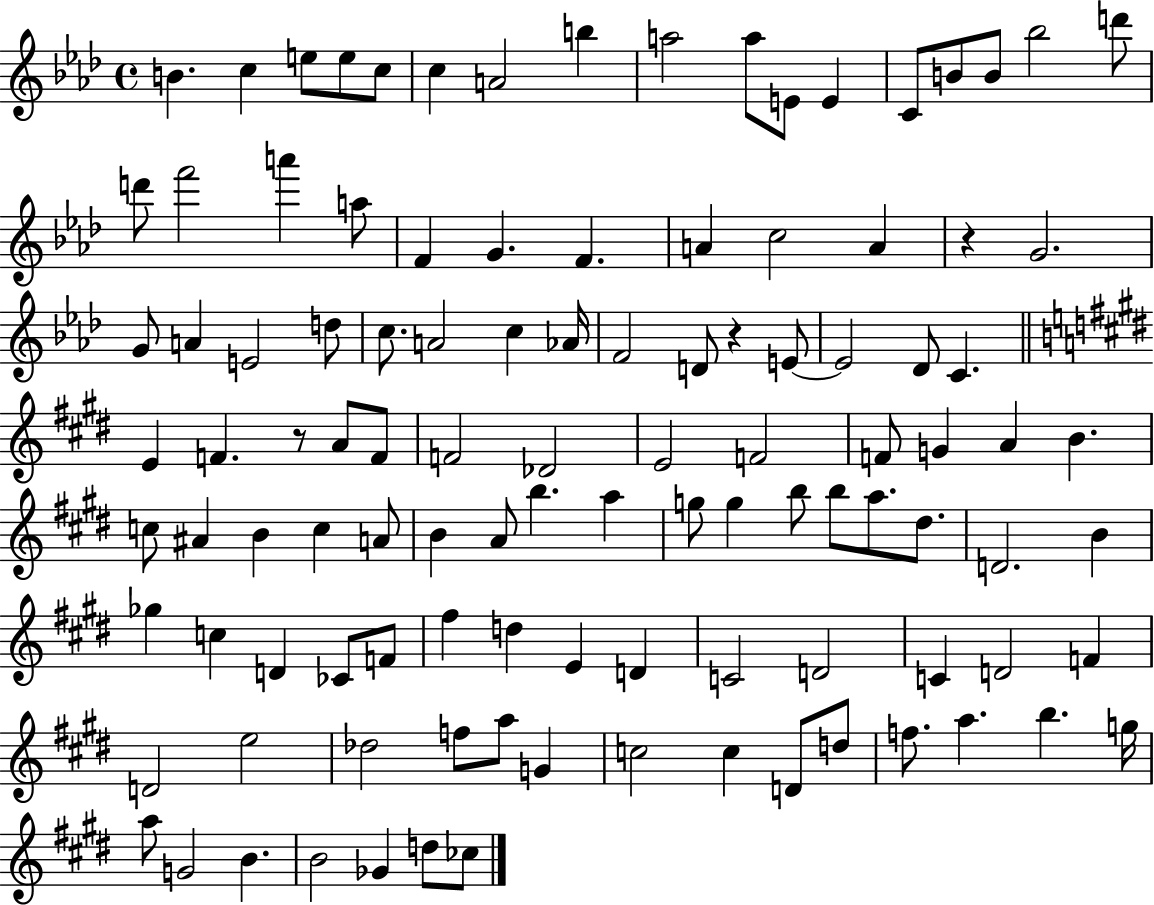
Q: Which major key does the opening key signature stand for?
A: Ab major